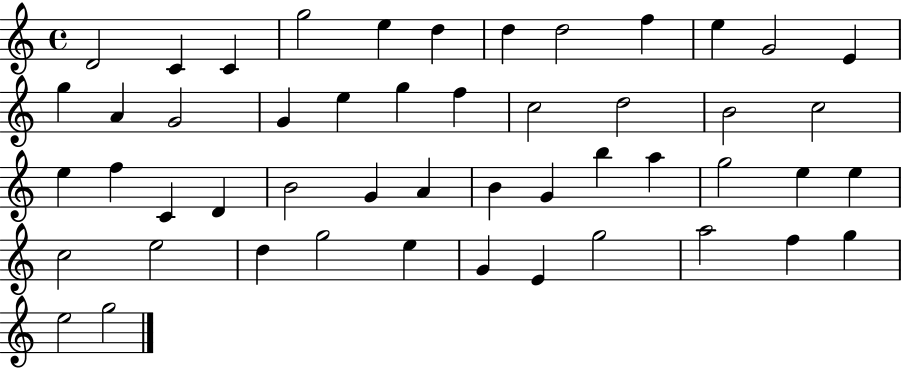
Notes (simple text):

D4/h C4/q C4/q G5/h E5/q D5/q D5/q D5/h F5/q E5/q G4/h E4/q G5/q A4/q G4/h G4/q E5/q G5/q F5/q C5/h D5/h B4/h C5/h E5/q F5/q C4/q D4/q B4/h G4/q A4/q B4/q G4/q B5/q A5/q G5/h E5/q E5/q C5/h E5/h D5/q G5/h E5/q G4/q E4/q G5/h A5/h F5/q G5/q E5/h G5/h